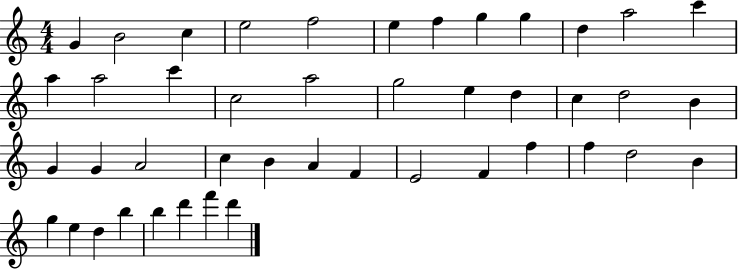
X:1
T:
M:4/4
L:1/8
K:C
G2 B4 c2 | e4 f4 | e2 f2 g2 g2 | d2 a4 c'2 |
a2 a4 c'2 | c4 a4 | g4 e2 d2 | c2 d4 B2 |
G2 G2 A4 | c2 B2 A2 F2 | E4 F2 f2 | f2 d4 B2 |
g2 e2 d2 b2 | b2 d'2 f'2 d'2 |]